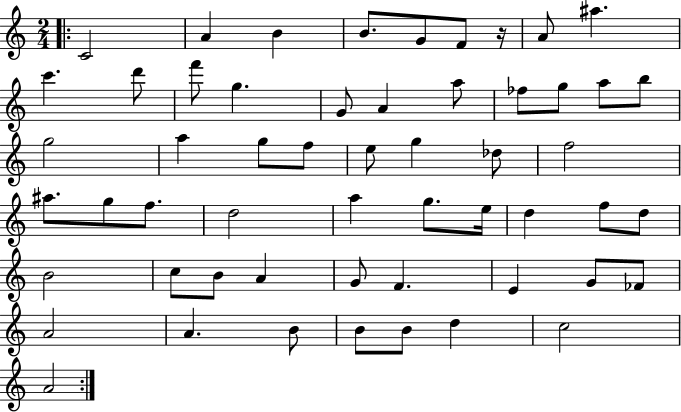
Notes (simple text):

C4/h A4/q B4/q B4/e. G4/e F4/e R/s A4/e A#5/q. C6/q. D6/e F6/e G5/q. G4/e A4/q A5/e Fb5/e G5/e A5/e B5/e G5/h A5/q G5/e F5/e E5/e G5/q Db5/e F5/h A#5/e. G5/e F5/e. D5/h A5/q G5/e. E5/s D5/q F5/e D5/e B4/h C5/e B4/e A4/q G4/e F4/q. E4/q G4/e Fb4/e A4/h A4/q. B4/e B4/e B4/e D5/q C5/h A4/h